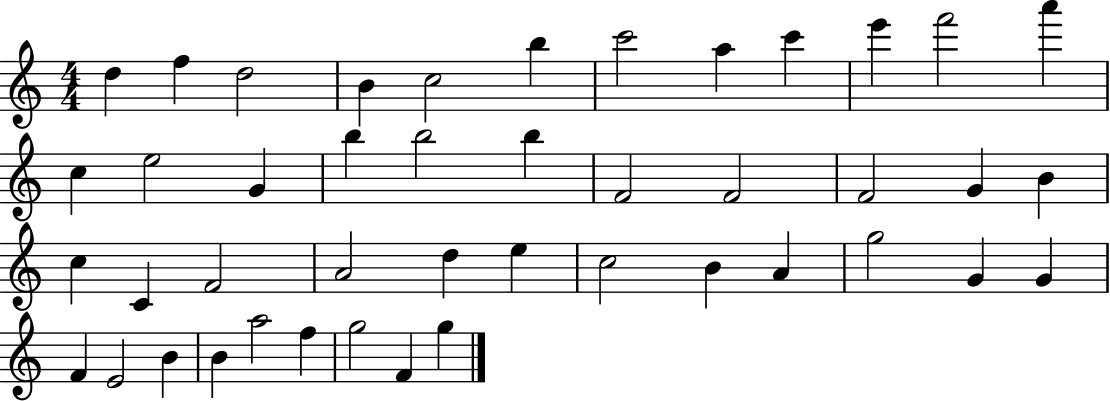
D5/q F5/q D5/h B4/q C5/h B5/q C6/h A5/q C6/q E6/q F6/h A6/q C5/q E5/h G4/q B5/q B5/h B5/q F4/h F4/h F4/h G4/q B4/q C5/q C4/q F4/h A4/h D5/q E5/q C5/h B4/q A4/q G5/h G4/q G4/q F4/q E4/h B4/q B4/q A5/h F5/q G5/h F4/q G5/q